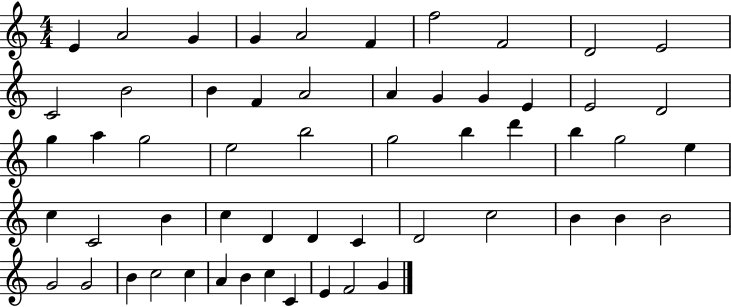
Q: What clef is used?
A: treble